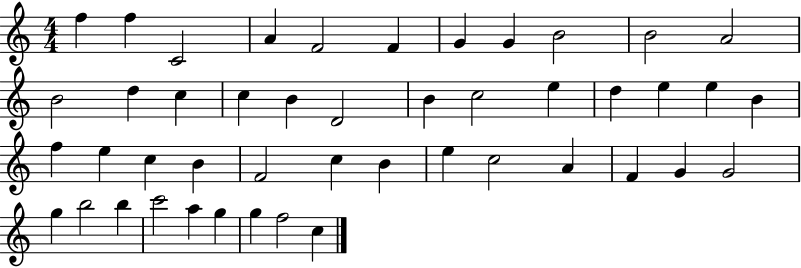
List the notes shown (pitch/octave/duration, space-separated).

F5/q F5/q C4/h A4/q F4/h F4/q G4/q G4/q B4/h B4/h A4/h B4/h D5/q C5/q C5/q B4/q D4/h B4/q C5/h E5/q D5/q E5/q E5/q B4/q F5/q E5/q C5/q B4/q F4/h C5/q B4/q E5/q C5/h A4/q F4/q G4/q G4/h G5/q B5/h B5/q C6/h A5/q G5/q G5/q F5/h C5/q